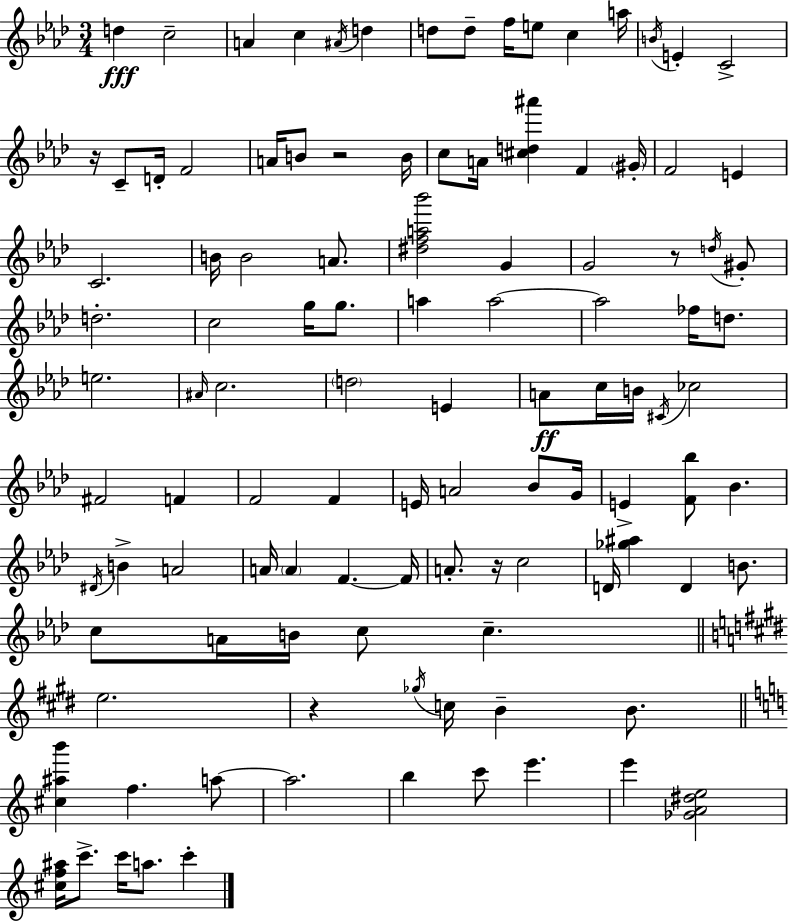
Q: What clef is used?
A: treble